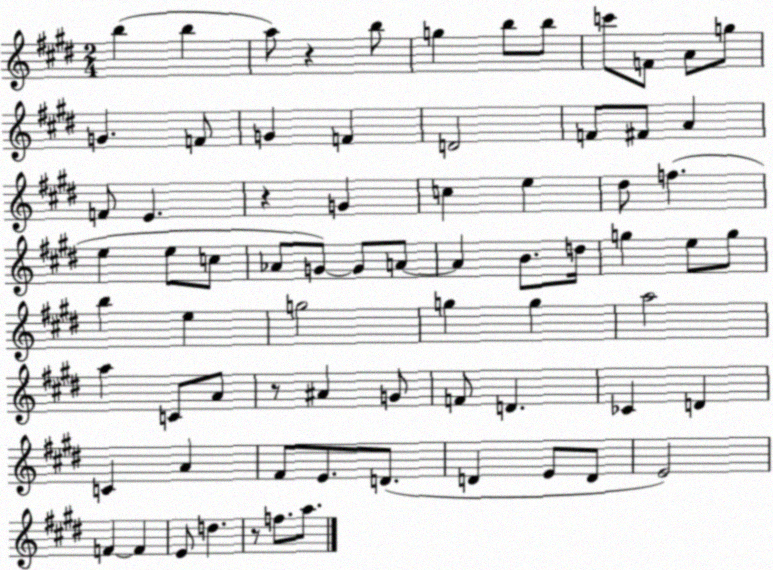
X:1
T:
M:2/4
L:1/8
K:E
(b2 b2 | a) z2 b | =g2 b b | =c' =F A =g |
=G3 =F | =G2 =F2 | =D4 | =F ^F A2 |
=F E3 | z2 =G2 | =c2 e2 | d (=f3 |
e2 e =c | _A =G-) =G =A- | A2 B3/2 =d/2 | =g2 e =g |
b2 e2 | =g4 | =g2 =g2 | a4 |
a2 =C A | z ^A2 =G | =F =D3 | _C2 =D2 |
=C2 A2 | F E3/2 (=D3/2 | =D2 E =D | E4) |
=F2- =F2 | E =d3 | z =f3/2 a3/2 |]